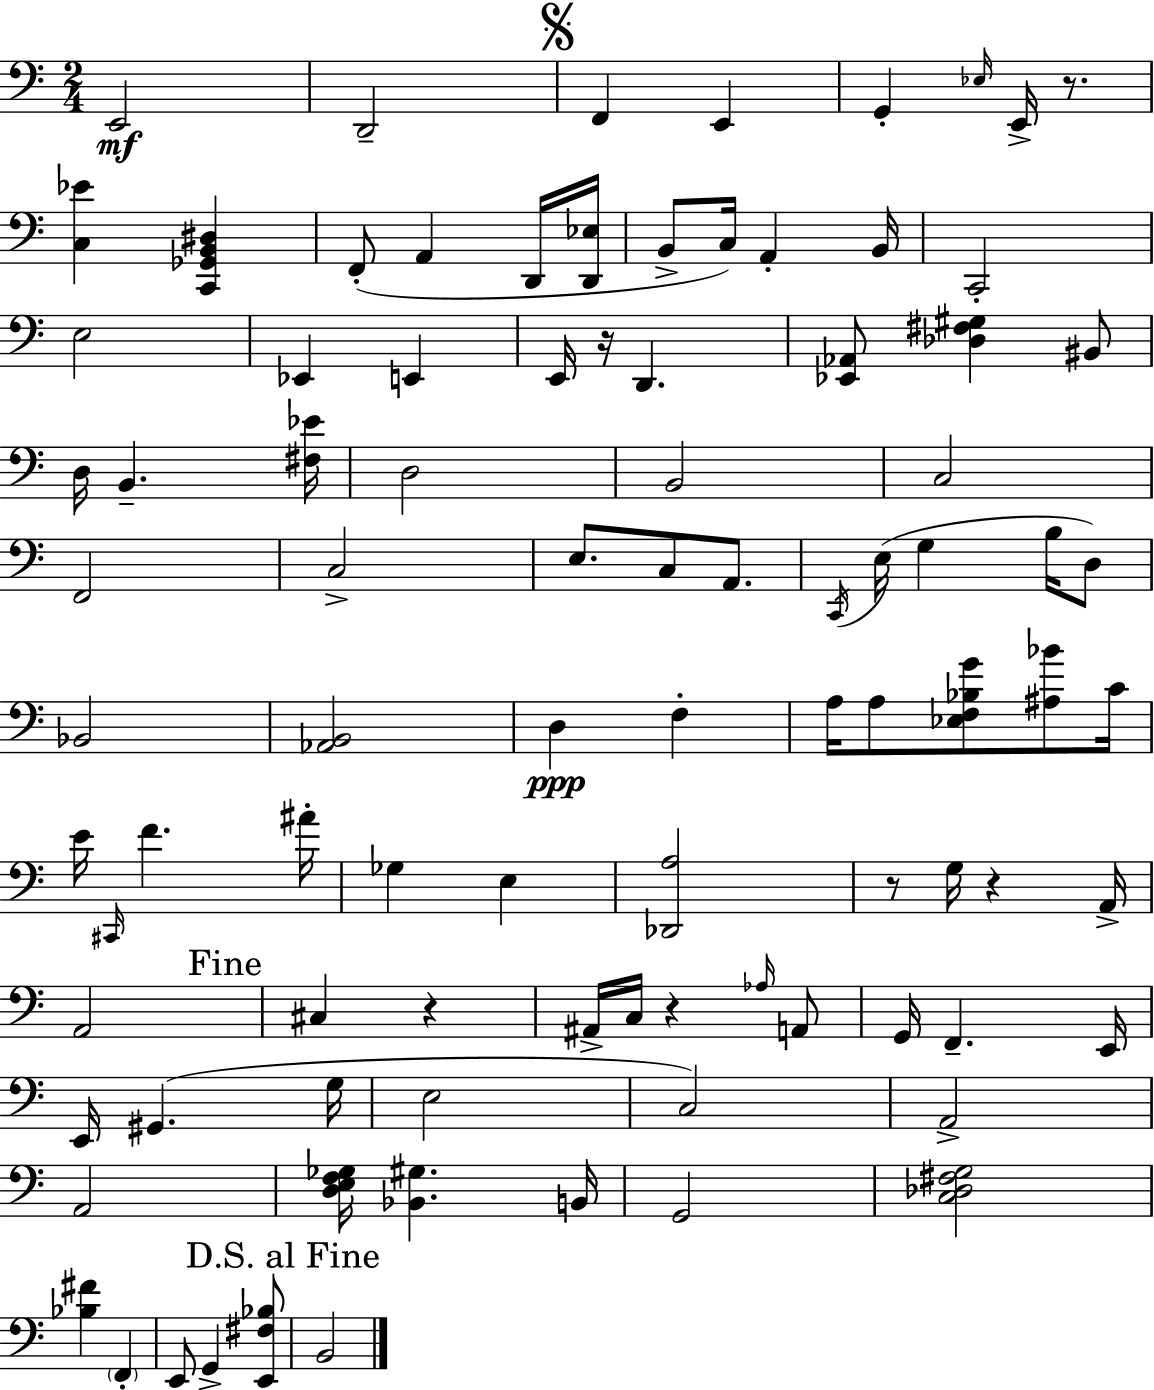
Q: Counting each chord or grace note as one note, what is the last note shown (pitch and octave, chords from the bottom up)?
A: B2